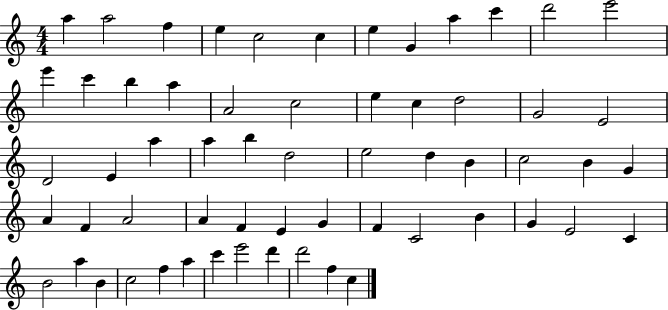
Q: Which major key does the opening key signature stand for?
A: C major